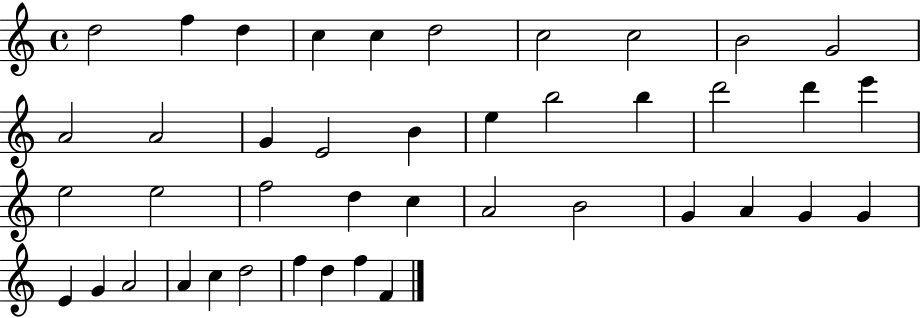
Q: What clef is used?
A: treble